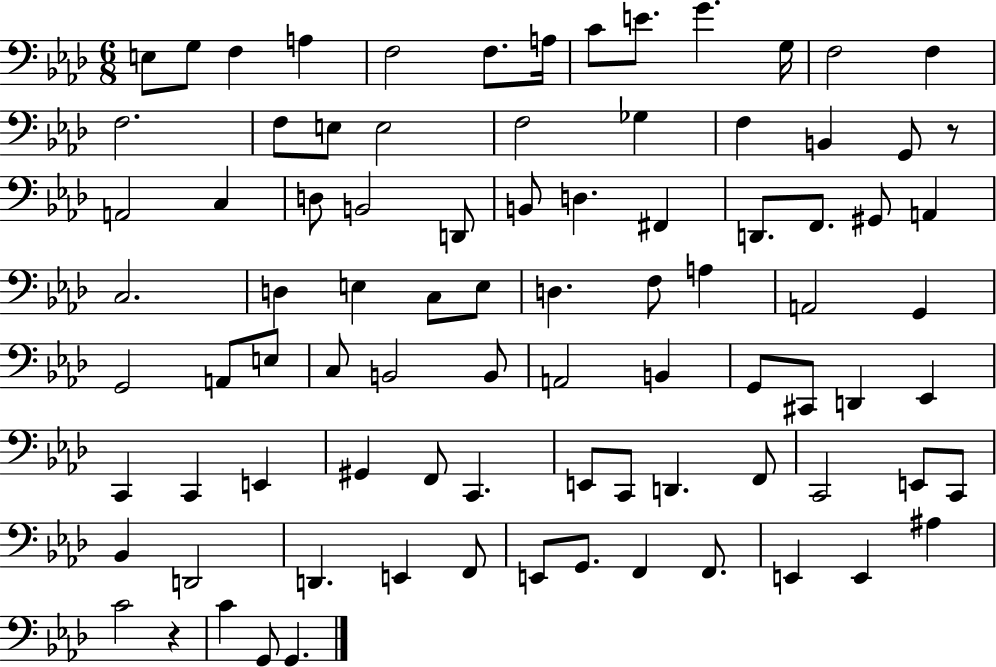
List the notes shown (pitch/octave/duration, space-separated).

E3/e G3/e F3/q A3/q F3/h F3/e. A3/s C4/e E4/e. G4/q. G3/s F3/h F3/q F3/h. F3/e E3/e E3/h F3/h Gb3/q F3/q B2/q G2/e R/e A2/h C3/q D3/e B2/h D2/e B2/e D3/q. F#2/q D2/e. F2/e. G#2/e A2/q C3/h. D3/q E3/q C3/e E3/e D3/q. F3/e A3/q A2/h G2/q G2/h A2/e E3/e C3/e B2/h B2/e A2/h B2/q G2/e C#2/e D2/q Eb2/q C2/q C2/q E2/q G#2/q F2/e C2/q. E2/e C2/e D2/q. F2/e C2/h E2/e C2/e Bb2/q D2/h D2/q. E2/q F2/e E2/e G2/e. F2/q F2/e. E2/q E2/q A#3/q C4/h R/q C4/q G2/e G2/q.